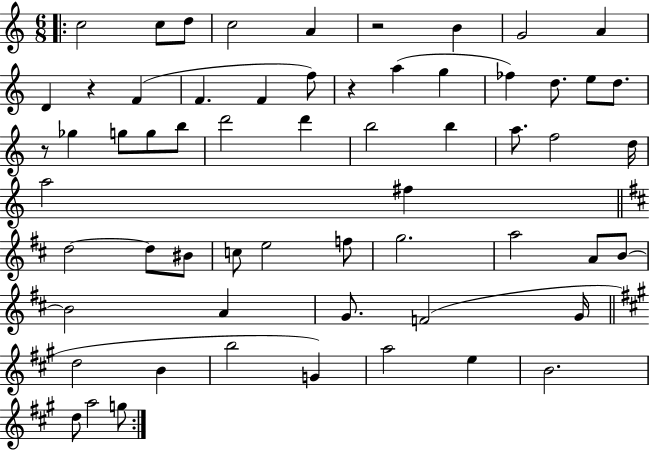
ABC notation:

X:1
T:
M:6/8
L:1/8
K:C
|: c4 c d | c4 A2 | z4 B2 | G4 A2 |
D2 z2 (F2 | F3 F2 f) | z2 (a2 g2 | _f2) d3/2 e d3/2 |
z _g2 =g =g b | d'4 d'2 | b4 b2 | a3/2 f4 d/2 |
a4 ^f2 ||
K:D
d4- d ^B | =c e4 =f | g6 | a4 A B- |
B4 A2 | G3/2 (=F4 G/2 ||
K:A
d4 B2 | b4 =G2) | a4 e2 | B6 |
d a4 =g :|